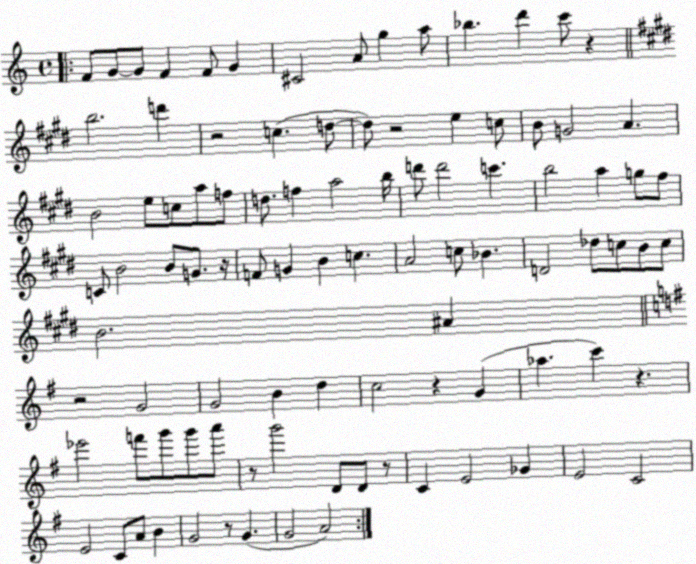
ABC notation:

X:1
T:
M:C
L:1/8
K:C
|: F G- G F2 F G2 | ^C4 A g2 a | _b3 d'2 c' z2 ||
K:E
b6 =d'2 | z4 (=c3 =d- | =d) z4 e2 =c | B =G4 A3 |
B4 e =c a =f | =d3/2 =f2 a4 b/2 | =d' =d'4 =c'3 | b4 a2 =g f |
=C B4 B =G3/2 z/2 | =F =G2 B2 =c3 | A4 =c _B3 | =D4 _d =c B =c |
B6 ^A2 ||
K:G
z4 G4 | G4 B2 d2 | c4 z2 (G2 | _a3 c'2) z3 |
_e'4 =f' g' g' a' | z g'4 D D z | C2 E4 _G2 | E4 C4 |
E4 C A B2 | G4 z (G3 | G4 A4) :|